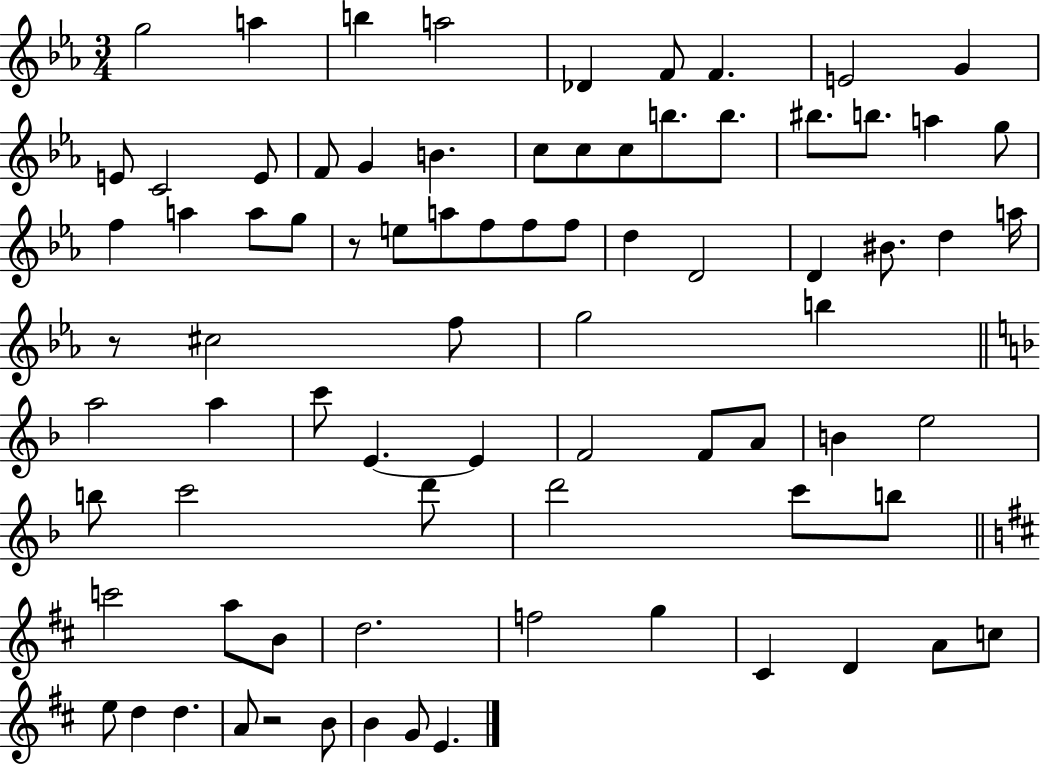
X:1
T:
M:3/4
L:1/8
K:Eb
g4 =a2 | =b2 =a4 | _D2 F F3 | =E4 G2 |
=E C4 =E | F G2 =B3 | c c c =b3/2 =b3/2 | ^b3/2 =b3/2 =a2 g |
f2 =a2 =a g | z =e =a f f f | d2 D4 | D2 ^B3/2 d2 =a/2 |
z ^c4 f | g4 =b2 ||
K:F
a4 a2 | c' E3- E2 | F4 F A | =B2 e4 |
=b c'4 d' | d'4 c' =b ||
K:D
=c'4 a B | d6 | =f4 g2 | C2 D2 A =c |
e d2 d3 | A z4 B | B2 G E3 |]